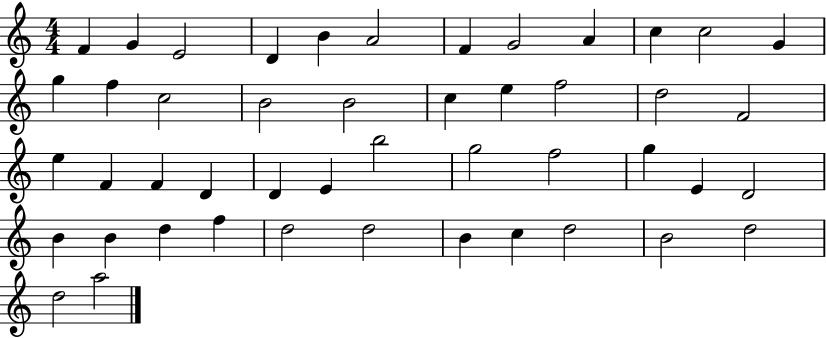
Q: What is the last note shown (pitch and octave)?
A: A5